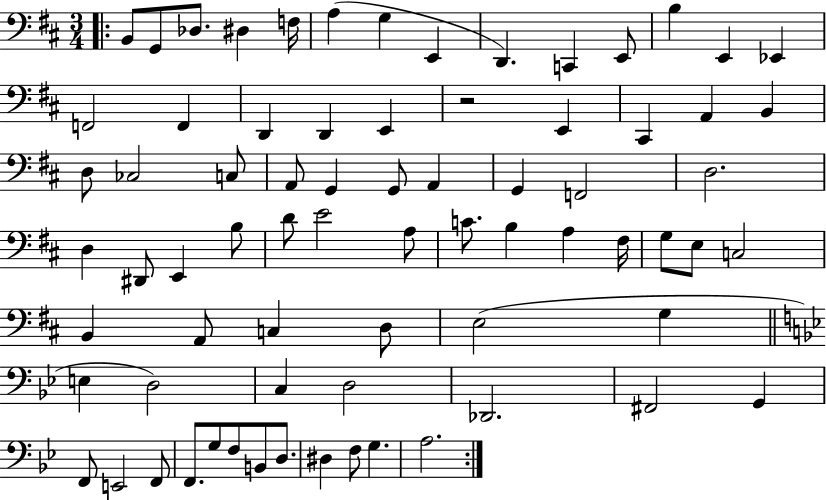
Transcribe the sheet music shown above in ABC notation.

X:1
T:
M:3/4
L:1/8
K:D clef=bass
|: B,, G,, _D,3/2 ^D,2 =F,/2 | (A,2 G,2 E,,2 | D,,3) =C,,2 E,, | B,2 E,,2 _E,,2 |
=F,,4 =F,,2 | D,,2 D,,2 E,,2 | z4 E,,2 | C,,2 A,,2 B,,2 |
D, _C,4 =C, | A,, G,,2 G,, A,,2 | G,,2 =F,,4 | D,6 |
D,2 ^D,, E,,2 B, | D E4 A, | =C3/2 B,2 A,2 F,/2 | G, E, =C,4 |
B,,2 A,, =C,2 D, | (E,4 G,2 ||
K:Gm clef=bass
=E,2 D,4) | C,2 D,4 | _D,,6 | ^F,,4 G,,2 |
F,, =E,,4 F,, | F,,3/2 G, F, =B,, D,3/2 | ^D,2 F, G,3 | A,6 :|